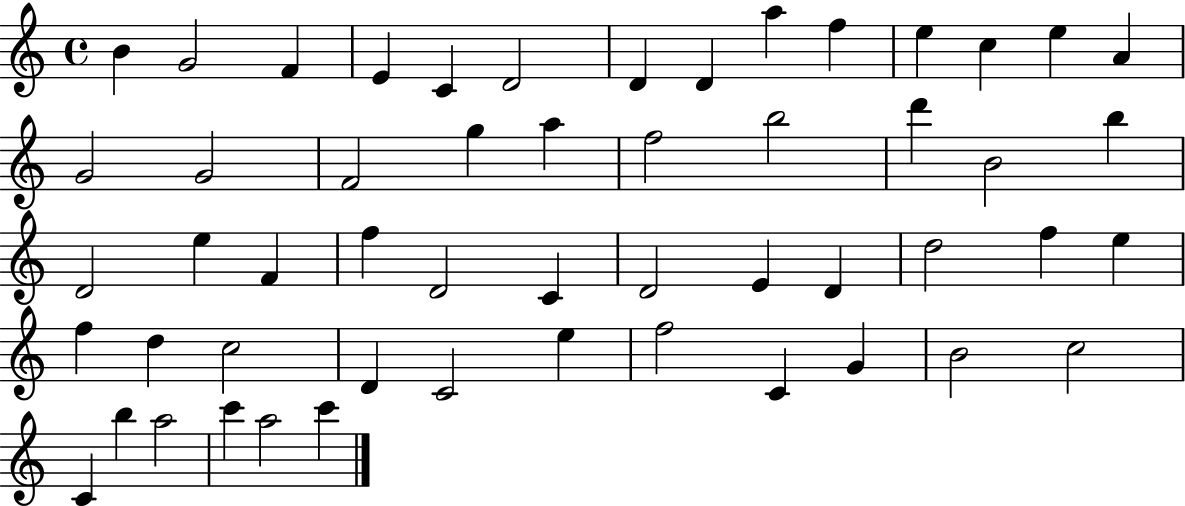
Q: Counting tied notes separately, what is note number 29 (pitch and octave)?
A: D4